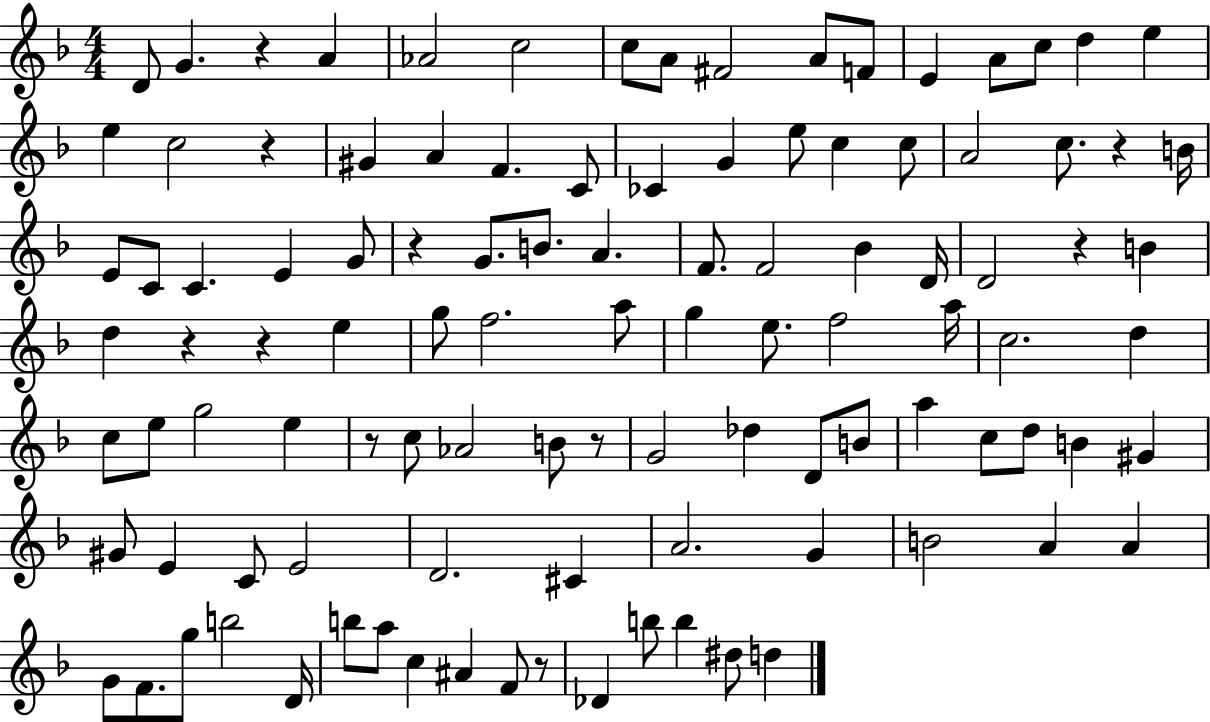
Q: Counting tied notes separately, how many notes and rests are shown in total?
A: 106